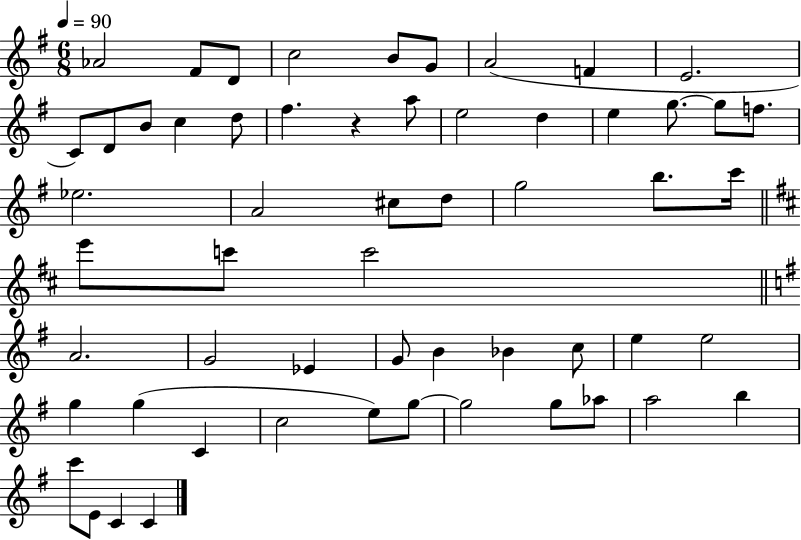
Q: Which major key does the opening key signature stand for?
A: G major